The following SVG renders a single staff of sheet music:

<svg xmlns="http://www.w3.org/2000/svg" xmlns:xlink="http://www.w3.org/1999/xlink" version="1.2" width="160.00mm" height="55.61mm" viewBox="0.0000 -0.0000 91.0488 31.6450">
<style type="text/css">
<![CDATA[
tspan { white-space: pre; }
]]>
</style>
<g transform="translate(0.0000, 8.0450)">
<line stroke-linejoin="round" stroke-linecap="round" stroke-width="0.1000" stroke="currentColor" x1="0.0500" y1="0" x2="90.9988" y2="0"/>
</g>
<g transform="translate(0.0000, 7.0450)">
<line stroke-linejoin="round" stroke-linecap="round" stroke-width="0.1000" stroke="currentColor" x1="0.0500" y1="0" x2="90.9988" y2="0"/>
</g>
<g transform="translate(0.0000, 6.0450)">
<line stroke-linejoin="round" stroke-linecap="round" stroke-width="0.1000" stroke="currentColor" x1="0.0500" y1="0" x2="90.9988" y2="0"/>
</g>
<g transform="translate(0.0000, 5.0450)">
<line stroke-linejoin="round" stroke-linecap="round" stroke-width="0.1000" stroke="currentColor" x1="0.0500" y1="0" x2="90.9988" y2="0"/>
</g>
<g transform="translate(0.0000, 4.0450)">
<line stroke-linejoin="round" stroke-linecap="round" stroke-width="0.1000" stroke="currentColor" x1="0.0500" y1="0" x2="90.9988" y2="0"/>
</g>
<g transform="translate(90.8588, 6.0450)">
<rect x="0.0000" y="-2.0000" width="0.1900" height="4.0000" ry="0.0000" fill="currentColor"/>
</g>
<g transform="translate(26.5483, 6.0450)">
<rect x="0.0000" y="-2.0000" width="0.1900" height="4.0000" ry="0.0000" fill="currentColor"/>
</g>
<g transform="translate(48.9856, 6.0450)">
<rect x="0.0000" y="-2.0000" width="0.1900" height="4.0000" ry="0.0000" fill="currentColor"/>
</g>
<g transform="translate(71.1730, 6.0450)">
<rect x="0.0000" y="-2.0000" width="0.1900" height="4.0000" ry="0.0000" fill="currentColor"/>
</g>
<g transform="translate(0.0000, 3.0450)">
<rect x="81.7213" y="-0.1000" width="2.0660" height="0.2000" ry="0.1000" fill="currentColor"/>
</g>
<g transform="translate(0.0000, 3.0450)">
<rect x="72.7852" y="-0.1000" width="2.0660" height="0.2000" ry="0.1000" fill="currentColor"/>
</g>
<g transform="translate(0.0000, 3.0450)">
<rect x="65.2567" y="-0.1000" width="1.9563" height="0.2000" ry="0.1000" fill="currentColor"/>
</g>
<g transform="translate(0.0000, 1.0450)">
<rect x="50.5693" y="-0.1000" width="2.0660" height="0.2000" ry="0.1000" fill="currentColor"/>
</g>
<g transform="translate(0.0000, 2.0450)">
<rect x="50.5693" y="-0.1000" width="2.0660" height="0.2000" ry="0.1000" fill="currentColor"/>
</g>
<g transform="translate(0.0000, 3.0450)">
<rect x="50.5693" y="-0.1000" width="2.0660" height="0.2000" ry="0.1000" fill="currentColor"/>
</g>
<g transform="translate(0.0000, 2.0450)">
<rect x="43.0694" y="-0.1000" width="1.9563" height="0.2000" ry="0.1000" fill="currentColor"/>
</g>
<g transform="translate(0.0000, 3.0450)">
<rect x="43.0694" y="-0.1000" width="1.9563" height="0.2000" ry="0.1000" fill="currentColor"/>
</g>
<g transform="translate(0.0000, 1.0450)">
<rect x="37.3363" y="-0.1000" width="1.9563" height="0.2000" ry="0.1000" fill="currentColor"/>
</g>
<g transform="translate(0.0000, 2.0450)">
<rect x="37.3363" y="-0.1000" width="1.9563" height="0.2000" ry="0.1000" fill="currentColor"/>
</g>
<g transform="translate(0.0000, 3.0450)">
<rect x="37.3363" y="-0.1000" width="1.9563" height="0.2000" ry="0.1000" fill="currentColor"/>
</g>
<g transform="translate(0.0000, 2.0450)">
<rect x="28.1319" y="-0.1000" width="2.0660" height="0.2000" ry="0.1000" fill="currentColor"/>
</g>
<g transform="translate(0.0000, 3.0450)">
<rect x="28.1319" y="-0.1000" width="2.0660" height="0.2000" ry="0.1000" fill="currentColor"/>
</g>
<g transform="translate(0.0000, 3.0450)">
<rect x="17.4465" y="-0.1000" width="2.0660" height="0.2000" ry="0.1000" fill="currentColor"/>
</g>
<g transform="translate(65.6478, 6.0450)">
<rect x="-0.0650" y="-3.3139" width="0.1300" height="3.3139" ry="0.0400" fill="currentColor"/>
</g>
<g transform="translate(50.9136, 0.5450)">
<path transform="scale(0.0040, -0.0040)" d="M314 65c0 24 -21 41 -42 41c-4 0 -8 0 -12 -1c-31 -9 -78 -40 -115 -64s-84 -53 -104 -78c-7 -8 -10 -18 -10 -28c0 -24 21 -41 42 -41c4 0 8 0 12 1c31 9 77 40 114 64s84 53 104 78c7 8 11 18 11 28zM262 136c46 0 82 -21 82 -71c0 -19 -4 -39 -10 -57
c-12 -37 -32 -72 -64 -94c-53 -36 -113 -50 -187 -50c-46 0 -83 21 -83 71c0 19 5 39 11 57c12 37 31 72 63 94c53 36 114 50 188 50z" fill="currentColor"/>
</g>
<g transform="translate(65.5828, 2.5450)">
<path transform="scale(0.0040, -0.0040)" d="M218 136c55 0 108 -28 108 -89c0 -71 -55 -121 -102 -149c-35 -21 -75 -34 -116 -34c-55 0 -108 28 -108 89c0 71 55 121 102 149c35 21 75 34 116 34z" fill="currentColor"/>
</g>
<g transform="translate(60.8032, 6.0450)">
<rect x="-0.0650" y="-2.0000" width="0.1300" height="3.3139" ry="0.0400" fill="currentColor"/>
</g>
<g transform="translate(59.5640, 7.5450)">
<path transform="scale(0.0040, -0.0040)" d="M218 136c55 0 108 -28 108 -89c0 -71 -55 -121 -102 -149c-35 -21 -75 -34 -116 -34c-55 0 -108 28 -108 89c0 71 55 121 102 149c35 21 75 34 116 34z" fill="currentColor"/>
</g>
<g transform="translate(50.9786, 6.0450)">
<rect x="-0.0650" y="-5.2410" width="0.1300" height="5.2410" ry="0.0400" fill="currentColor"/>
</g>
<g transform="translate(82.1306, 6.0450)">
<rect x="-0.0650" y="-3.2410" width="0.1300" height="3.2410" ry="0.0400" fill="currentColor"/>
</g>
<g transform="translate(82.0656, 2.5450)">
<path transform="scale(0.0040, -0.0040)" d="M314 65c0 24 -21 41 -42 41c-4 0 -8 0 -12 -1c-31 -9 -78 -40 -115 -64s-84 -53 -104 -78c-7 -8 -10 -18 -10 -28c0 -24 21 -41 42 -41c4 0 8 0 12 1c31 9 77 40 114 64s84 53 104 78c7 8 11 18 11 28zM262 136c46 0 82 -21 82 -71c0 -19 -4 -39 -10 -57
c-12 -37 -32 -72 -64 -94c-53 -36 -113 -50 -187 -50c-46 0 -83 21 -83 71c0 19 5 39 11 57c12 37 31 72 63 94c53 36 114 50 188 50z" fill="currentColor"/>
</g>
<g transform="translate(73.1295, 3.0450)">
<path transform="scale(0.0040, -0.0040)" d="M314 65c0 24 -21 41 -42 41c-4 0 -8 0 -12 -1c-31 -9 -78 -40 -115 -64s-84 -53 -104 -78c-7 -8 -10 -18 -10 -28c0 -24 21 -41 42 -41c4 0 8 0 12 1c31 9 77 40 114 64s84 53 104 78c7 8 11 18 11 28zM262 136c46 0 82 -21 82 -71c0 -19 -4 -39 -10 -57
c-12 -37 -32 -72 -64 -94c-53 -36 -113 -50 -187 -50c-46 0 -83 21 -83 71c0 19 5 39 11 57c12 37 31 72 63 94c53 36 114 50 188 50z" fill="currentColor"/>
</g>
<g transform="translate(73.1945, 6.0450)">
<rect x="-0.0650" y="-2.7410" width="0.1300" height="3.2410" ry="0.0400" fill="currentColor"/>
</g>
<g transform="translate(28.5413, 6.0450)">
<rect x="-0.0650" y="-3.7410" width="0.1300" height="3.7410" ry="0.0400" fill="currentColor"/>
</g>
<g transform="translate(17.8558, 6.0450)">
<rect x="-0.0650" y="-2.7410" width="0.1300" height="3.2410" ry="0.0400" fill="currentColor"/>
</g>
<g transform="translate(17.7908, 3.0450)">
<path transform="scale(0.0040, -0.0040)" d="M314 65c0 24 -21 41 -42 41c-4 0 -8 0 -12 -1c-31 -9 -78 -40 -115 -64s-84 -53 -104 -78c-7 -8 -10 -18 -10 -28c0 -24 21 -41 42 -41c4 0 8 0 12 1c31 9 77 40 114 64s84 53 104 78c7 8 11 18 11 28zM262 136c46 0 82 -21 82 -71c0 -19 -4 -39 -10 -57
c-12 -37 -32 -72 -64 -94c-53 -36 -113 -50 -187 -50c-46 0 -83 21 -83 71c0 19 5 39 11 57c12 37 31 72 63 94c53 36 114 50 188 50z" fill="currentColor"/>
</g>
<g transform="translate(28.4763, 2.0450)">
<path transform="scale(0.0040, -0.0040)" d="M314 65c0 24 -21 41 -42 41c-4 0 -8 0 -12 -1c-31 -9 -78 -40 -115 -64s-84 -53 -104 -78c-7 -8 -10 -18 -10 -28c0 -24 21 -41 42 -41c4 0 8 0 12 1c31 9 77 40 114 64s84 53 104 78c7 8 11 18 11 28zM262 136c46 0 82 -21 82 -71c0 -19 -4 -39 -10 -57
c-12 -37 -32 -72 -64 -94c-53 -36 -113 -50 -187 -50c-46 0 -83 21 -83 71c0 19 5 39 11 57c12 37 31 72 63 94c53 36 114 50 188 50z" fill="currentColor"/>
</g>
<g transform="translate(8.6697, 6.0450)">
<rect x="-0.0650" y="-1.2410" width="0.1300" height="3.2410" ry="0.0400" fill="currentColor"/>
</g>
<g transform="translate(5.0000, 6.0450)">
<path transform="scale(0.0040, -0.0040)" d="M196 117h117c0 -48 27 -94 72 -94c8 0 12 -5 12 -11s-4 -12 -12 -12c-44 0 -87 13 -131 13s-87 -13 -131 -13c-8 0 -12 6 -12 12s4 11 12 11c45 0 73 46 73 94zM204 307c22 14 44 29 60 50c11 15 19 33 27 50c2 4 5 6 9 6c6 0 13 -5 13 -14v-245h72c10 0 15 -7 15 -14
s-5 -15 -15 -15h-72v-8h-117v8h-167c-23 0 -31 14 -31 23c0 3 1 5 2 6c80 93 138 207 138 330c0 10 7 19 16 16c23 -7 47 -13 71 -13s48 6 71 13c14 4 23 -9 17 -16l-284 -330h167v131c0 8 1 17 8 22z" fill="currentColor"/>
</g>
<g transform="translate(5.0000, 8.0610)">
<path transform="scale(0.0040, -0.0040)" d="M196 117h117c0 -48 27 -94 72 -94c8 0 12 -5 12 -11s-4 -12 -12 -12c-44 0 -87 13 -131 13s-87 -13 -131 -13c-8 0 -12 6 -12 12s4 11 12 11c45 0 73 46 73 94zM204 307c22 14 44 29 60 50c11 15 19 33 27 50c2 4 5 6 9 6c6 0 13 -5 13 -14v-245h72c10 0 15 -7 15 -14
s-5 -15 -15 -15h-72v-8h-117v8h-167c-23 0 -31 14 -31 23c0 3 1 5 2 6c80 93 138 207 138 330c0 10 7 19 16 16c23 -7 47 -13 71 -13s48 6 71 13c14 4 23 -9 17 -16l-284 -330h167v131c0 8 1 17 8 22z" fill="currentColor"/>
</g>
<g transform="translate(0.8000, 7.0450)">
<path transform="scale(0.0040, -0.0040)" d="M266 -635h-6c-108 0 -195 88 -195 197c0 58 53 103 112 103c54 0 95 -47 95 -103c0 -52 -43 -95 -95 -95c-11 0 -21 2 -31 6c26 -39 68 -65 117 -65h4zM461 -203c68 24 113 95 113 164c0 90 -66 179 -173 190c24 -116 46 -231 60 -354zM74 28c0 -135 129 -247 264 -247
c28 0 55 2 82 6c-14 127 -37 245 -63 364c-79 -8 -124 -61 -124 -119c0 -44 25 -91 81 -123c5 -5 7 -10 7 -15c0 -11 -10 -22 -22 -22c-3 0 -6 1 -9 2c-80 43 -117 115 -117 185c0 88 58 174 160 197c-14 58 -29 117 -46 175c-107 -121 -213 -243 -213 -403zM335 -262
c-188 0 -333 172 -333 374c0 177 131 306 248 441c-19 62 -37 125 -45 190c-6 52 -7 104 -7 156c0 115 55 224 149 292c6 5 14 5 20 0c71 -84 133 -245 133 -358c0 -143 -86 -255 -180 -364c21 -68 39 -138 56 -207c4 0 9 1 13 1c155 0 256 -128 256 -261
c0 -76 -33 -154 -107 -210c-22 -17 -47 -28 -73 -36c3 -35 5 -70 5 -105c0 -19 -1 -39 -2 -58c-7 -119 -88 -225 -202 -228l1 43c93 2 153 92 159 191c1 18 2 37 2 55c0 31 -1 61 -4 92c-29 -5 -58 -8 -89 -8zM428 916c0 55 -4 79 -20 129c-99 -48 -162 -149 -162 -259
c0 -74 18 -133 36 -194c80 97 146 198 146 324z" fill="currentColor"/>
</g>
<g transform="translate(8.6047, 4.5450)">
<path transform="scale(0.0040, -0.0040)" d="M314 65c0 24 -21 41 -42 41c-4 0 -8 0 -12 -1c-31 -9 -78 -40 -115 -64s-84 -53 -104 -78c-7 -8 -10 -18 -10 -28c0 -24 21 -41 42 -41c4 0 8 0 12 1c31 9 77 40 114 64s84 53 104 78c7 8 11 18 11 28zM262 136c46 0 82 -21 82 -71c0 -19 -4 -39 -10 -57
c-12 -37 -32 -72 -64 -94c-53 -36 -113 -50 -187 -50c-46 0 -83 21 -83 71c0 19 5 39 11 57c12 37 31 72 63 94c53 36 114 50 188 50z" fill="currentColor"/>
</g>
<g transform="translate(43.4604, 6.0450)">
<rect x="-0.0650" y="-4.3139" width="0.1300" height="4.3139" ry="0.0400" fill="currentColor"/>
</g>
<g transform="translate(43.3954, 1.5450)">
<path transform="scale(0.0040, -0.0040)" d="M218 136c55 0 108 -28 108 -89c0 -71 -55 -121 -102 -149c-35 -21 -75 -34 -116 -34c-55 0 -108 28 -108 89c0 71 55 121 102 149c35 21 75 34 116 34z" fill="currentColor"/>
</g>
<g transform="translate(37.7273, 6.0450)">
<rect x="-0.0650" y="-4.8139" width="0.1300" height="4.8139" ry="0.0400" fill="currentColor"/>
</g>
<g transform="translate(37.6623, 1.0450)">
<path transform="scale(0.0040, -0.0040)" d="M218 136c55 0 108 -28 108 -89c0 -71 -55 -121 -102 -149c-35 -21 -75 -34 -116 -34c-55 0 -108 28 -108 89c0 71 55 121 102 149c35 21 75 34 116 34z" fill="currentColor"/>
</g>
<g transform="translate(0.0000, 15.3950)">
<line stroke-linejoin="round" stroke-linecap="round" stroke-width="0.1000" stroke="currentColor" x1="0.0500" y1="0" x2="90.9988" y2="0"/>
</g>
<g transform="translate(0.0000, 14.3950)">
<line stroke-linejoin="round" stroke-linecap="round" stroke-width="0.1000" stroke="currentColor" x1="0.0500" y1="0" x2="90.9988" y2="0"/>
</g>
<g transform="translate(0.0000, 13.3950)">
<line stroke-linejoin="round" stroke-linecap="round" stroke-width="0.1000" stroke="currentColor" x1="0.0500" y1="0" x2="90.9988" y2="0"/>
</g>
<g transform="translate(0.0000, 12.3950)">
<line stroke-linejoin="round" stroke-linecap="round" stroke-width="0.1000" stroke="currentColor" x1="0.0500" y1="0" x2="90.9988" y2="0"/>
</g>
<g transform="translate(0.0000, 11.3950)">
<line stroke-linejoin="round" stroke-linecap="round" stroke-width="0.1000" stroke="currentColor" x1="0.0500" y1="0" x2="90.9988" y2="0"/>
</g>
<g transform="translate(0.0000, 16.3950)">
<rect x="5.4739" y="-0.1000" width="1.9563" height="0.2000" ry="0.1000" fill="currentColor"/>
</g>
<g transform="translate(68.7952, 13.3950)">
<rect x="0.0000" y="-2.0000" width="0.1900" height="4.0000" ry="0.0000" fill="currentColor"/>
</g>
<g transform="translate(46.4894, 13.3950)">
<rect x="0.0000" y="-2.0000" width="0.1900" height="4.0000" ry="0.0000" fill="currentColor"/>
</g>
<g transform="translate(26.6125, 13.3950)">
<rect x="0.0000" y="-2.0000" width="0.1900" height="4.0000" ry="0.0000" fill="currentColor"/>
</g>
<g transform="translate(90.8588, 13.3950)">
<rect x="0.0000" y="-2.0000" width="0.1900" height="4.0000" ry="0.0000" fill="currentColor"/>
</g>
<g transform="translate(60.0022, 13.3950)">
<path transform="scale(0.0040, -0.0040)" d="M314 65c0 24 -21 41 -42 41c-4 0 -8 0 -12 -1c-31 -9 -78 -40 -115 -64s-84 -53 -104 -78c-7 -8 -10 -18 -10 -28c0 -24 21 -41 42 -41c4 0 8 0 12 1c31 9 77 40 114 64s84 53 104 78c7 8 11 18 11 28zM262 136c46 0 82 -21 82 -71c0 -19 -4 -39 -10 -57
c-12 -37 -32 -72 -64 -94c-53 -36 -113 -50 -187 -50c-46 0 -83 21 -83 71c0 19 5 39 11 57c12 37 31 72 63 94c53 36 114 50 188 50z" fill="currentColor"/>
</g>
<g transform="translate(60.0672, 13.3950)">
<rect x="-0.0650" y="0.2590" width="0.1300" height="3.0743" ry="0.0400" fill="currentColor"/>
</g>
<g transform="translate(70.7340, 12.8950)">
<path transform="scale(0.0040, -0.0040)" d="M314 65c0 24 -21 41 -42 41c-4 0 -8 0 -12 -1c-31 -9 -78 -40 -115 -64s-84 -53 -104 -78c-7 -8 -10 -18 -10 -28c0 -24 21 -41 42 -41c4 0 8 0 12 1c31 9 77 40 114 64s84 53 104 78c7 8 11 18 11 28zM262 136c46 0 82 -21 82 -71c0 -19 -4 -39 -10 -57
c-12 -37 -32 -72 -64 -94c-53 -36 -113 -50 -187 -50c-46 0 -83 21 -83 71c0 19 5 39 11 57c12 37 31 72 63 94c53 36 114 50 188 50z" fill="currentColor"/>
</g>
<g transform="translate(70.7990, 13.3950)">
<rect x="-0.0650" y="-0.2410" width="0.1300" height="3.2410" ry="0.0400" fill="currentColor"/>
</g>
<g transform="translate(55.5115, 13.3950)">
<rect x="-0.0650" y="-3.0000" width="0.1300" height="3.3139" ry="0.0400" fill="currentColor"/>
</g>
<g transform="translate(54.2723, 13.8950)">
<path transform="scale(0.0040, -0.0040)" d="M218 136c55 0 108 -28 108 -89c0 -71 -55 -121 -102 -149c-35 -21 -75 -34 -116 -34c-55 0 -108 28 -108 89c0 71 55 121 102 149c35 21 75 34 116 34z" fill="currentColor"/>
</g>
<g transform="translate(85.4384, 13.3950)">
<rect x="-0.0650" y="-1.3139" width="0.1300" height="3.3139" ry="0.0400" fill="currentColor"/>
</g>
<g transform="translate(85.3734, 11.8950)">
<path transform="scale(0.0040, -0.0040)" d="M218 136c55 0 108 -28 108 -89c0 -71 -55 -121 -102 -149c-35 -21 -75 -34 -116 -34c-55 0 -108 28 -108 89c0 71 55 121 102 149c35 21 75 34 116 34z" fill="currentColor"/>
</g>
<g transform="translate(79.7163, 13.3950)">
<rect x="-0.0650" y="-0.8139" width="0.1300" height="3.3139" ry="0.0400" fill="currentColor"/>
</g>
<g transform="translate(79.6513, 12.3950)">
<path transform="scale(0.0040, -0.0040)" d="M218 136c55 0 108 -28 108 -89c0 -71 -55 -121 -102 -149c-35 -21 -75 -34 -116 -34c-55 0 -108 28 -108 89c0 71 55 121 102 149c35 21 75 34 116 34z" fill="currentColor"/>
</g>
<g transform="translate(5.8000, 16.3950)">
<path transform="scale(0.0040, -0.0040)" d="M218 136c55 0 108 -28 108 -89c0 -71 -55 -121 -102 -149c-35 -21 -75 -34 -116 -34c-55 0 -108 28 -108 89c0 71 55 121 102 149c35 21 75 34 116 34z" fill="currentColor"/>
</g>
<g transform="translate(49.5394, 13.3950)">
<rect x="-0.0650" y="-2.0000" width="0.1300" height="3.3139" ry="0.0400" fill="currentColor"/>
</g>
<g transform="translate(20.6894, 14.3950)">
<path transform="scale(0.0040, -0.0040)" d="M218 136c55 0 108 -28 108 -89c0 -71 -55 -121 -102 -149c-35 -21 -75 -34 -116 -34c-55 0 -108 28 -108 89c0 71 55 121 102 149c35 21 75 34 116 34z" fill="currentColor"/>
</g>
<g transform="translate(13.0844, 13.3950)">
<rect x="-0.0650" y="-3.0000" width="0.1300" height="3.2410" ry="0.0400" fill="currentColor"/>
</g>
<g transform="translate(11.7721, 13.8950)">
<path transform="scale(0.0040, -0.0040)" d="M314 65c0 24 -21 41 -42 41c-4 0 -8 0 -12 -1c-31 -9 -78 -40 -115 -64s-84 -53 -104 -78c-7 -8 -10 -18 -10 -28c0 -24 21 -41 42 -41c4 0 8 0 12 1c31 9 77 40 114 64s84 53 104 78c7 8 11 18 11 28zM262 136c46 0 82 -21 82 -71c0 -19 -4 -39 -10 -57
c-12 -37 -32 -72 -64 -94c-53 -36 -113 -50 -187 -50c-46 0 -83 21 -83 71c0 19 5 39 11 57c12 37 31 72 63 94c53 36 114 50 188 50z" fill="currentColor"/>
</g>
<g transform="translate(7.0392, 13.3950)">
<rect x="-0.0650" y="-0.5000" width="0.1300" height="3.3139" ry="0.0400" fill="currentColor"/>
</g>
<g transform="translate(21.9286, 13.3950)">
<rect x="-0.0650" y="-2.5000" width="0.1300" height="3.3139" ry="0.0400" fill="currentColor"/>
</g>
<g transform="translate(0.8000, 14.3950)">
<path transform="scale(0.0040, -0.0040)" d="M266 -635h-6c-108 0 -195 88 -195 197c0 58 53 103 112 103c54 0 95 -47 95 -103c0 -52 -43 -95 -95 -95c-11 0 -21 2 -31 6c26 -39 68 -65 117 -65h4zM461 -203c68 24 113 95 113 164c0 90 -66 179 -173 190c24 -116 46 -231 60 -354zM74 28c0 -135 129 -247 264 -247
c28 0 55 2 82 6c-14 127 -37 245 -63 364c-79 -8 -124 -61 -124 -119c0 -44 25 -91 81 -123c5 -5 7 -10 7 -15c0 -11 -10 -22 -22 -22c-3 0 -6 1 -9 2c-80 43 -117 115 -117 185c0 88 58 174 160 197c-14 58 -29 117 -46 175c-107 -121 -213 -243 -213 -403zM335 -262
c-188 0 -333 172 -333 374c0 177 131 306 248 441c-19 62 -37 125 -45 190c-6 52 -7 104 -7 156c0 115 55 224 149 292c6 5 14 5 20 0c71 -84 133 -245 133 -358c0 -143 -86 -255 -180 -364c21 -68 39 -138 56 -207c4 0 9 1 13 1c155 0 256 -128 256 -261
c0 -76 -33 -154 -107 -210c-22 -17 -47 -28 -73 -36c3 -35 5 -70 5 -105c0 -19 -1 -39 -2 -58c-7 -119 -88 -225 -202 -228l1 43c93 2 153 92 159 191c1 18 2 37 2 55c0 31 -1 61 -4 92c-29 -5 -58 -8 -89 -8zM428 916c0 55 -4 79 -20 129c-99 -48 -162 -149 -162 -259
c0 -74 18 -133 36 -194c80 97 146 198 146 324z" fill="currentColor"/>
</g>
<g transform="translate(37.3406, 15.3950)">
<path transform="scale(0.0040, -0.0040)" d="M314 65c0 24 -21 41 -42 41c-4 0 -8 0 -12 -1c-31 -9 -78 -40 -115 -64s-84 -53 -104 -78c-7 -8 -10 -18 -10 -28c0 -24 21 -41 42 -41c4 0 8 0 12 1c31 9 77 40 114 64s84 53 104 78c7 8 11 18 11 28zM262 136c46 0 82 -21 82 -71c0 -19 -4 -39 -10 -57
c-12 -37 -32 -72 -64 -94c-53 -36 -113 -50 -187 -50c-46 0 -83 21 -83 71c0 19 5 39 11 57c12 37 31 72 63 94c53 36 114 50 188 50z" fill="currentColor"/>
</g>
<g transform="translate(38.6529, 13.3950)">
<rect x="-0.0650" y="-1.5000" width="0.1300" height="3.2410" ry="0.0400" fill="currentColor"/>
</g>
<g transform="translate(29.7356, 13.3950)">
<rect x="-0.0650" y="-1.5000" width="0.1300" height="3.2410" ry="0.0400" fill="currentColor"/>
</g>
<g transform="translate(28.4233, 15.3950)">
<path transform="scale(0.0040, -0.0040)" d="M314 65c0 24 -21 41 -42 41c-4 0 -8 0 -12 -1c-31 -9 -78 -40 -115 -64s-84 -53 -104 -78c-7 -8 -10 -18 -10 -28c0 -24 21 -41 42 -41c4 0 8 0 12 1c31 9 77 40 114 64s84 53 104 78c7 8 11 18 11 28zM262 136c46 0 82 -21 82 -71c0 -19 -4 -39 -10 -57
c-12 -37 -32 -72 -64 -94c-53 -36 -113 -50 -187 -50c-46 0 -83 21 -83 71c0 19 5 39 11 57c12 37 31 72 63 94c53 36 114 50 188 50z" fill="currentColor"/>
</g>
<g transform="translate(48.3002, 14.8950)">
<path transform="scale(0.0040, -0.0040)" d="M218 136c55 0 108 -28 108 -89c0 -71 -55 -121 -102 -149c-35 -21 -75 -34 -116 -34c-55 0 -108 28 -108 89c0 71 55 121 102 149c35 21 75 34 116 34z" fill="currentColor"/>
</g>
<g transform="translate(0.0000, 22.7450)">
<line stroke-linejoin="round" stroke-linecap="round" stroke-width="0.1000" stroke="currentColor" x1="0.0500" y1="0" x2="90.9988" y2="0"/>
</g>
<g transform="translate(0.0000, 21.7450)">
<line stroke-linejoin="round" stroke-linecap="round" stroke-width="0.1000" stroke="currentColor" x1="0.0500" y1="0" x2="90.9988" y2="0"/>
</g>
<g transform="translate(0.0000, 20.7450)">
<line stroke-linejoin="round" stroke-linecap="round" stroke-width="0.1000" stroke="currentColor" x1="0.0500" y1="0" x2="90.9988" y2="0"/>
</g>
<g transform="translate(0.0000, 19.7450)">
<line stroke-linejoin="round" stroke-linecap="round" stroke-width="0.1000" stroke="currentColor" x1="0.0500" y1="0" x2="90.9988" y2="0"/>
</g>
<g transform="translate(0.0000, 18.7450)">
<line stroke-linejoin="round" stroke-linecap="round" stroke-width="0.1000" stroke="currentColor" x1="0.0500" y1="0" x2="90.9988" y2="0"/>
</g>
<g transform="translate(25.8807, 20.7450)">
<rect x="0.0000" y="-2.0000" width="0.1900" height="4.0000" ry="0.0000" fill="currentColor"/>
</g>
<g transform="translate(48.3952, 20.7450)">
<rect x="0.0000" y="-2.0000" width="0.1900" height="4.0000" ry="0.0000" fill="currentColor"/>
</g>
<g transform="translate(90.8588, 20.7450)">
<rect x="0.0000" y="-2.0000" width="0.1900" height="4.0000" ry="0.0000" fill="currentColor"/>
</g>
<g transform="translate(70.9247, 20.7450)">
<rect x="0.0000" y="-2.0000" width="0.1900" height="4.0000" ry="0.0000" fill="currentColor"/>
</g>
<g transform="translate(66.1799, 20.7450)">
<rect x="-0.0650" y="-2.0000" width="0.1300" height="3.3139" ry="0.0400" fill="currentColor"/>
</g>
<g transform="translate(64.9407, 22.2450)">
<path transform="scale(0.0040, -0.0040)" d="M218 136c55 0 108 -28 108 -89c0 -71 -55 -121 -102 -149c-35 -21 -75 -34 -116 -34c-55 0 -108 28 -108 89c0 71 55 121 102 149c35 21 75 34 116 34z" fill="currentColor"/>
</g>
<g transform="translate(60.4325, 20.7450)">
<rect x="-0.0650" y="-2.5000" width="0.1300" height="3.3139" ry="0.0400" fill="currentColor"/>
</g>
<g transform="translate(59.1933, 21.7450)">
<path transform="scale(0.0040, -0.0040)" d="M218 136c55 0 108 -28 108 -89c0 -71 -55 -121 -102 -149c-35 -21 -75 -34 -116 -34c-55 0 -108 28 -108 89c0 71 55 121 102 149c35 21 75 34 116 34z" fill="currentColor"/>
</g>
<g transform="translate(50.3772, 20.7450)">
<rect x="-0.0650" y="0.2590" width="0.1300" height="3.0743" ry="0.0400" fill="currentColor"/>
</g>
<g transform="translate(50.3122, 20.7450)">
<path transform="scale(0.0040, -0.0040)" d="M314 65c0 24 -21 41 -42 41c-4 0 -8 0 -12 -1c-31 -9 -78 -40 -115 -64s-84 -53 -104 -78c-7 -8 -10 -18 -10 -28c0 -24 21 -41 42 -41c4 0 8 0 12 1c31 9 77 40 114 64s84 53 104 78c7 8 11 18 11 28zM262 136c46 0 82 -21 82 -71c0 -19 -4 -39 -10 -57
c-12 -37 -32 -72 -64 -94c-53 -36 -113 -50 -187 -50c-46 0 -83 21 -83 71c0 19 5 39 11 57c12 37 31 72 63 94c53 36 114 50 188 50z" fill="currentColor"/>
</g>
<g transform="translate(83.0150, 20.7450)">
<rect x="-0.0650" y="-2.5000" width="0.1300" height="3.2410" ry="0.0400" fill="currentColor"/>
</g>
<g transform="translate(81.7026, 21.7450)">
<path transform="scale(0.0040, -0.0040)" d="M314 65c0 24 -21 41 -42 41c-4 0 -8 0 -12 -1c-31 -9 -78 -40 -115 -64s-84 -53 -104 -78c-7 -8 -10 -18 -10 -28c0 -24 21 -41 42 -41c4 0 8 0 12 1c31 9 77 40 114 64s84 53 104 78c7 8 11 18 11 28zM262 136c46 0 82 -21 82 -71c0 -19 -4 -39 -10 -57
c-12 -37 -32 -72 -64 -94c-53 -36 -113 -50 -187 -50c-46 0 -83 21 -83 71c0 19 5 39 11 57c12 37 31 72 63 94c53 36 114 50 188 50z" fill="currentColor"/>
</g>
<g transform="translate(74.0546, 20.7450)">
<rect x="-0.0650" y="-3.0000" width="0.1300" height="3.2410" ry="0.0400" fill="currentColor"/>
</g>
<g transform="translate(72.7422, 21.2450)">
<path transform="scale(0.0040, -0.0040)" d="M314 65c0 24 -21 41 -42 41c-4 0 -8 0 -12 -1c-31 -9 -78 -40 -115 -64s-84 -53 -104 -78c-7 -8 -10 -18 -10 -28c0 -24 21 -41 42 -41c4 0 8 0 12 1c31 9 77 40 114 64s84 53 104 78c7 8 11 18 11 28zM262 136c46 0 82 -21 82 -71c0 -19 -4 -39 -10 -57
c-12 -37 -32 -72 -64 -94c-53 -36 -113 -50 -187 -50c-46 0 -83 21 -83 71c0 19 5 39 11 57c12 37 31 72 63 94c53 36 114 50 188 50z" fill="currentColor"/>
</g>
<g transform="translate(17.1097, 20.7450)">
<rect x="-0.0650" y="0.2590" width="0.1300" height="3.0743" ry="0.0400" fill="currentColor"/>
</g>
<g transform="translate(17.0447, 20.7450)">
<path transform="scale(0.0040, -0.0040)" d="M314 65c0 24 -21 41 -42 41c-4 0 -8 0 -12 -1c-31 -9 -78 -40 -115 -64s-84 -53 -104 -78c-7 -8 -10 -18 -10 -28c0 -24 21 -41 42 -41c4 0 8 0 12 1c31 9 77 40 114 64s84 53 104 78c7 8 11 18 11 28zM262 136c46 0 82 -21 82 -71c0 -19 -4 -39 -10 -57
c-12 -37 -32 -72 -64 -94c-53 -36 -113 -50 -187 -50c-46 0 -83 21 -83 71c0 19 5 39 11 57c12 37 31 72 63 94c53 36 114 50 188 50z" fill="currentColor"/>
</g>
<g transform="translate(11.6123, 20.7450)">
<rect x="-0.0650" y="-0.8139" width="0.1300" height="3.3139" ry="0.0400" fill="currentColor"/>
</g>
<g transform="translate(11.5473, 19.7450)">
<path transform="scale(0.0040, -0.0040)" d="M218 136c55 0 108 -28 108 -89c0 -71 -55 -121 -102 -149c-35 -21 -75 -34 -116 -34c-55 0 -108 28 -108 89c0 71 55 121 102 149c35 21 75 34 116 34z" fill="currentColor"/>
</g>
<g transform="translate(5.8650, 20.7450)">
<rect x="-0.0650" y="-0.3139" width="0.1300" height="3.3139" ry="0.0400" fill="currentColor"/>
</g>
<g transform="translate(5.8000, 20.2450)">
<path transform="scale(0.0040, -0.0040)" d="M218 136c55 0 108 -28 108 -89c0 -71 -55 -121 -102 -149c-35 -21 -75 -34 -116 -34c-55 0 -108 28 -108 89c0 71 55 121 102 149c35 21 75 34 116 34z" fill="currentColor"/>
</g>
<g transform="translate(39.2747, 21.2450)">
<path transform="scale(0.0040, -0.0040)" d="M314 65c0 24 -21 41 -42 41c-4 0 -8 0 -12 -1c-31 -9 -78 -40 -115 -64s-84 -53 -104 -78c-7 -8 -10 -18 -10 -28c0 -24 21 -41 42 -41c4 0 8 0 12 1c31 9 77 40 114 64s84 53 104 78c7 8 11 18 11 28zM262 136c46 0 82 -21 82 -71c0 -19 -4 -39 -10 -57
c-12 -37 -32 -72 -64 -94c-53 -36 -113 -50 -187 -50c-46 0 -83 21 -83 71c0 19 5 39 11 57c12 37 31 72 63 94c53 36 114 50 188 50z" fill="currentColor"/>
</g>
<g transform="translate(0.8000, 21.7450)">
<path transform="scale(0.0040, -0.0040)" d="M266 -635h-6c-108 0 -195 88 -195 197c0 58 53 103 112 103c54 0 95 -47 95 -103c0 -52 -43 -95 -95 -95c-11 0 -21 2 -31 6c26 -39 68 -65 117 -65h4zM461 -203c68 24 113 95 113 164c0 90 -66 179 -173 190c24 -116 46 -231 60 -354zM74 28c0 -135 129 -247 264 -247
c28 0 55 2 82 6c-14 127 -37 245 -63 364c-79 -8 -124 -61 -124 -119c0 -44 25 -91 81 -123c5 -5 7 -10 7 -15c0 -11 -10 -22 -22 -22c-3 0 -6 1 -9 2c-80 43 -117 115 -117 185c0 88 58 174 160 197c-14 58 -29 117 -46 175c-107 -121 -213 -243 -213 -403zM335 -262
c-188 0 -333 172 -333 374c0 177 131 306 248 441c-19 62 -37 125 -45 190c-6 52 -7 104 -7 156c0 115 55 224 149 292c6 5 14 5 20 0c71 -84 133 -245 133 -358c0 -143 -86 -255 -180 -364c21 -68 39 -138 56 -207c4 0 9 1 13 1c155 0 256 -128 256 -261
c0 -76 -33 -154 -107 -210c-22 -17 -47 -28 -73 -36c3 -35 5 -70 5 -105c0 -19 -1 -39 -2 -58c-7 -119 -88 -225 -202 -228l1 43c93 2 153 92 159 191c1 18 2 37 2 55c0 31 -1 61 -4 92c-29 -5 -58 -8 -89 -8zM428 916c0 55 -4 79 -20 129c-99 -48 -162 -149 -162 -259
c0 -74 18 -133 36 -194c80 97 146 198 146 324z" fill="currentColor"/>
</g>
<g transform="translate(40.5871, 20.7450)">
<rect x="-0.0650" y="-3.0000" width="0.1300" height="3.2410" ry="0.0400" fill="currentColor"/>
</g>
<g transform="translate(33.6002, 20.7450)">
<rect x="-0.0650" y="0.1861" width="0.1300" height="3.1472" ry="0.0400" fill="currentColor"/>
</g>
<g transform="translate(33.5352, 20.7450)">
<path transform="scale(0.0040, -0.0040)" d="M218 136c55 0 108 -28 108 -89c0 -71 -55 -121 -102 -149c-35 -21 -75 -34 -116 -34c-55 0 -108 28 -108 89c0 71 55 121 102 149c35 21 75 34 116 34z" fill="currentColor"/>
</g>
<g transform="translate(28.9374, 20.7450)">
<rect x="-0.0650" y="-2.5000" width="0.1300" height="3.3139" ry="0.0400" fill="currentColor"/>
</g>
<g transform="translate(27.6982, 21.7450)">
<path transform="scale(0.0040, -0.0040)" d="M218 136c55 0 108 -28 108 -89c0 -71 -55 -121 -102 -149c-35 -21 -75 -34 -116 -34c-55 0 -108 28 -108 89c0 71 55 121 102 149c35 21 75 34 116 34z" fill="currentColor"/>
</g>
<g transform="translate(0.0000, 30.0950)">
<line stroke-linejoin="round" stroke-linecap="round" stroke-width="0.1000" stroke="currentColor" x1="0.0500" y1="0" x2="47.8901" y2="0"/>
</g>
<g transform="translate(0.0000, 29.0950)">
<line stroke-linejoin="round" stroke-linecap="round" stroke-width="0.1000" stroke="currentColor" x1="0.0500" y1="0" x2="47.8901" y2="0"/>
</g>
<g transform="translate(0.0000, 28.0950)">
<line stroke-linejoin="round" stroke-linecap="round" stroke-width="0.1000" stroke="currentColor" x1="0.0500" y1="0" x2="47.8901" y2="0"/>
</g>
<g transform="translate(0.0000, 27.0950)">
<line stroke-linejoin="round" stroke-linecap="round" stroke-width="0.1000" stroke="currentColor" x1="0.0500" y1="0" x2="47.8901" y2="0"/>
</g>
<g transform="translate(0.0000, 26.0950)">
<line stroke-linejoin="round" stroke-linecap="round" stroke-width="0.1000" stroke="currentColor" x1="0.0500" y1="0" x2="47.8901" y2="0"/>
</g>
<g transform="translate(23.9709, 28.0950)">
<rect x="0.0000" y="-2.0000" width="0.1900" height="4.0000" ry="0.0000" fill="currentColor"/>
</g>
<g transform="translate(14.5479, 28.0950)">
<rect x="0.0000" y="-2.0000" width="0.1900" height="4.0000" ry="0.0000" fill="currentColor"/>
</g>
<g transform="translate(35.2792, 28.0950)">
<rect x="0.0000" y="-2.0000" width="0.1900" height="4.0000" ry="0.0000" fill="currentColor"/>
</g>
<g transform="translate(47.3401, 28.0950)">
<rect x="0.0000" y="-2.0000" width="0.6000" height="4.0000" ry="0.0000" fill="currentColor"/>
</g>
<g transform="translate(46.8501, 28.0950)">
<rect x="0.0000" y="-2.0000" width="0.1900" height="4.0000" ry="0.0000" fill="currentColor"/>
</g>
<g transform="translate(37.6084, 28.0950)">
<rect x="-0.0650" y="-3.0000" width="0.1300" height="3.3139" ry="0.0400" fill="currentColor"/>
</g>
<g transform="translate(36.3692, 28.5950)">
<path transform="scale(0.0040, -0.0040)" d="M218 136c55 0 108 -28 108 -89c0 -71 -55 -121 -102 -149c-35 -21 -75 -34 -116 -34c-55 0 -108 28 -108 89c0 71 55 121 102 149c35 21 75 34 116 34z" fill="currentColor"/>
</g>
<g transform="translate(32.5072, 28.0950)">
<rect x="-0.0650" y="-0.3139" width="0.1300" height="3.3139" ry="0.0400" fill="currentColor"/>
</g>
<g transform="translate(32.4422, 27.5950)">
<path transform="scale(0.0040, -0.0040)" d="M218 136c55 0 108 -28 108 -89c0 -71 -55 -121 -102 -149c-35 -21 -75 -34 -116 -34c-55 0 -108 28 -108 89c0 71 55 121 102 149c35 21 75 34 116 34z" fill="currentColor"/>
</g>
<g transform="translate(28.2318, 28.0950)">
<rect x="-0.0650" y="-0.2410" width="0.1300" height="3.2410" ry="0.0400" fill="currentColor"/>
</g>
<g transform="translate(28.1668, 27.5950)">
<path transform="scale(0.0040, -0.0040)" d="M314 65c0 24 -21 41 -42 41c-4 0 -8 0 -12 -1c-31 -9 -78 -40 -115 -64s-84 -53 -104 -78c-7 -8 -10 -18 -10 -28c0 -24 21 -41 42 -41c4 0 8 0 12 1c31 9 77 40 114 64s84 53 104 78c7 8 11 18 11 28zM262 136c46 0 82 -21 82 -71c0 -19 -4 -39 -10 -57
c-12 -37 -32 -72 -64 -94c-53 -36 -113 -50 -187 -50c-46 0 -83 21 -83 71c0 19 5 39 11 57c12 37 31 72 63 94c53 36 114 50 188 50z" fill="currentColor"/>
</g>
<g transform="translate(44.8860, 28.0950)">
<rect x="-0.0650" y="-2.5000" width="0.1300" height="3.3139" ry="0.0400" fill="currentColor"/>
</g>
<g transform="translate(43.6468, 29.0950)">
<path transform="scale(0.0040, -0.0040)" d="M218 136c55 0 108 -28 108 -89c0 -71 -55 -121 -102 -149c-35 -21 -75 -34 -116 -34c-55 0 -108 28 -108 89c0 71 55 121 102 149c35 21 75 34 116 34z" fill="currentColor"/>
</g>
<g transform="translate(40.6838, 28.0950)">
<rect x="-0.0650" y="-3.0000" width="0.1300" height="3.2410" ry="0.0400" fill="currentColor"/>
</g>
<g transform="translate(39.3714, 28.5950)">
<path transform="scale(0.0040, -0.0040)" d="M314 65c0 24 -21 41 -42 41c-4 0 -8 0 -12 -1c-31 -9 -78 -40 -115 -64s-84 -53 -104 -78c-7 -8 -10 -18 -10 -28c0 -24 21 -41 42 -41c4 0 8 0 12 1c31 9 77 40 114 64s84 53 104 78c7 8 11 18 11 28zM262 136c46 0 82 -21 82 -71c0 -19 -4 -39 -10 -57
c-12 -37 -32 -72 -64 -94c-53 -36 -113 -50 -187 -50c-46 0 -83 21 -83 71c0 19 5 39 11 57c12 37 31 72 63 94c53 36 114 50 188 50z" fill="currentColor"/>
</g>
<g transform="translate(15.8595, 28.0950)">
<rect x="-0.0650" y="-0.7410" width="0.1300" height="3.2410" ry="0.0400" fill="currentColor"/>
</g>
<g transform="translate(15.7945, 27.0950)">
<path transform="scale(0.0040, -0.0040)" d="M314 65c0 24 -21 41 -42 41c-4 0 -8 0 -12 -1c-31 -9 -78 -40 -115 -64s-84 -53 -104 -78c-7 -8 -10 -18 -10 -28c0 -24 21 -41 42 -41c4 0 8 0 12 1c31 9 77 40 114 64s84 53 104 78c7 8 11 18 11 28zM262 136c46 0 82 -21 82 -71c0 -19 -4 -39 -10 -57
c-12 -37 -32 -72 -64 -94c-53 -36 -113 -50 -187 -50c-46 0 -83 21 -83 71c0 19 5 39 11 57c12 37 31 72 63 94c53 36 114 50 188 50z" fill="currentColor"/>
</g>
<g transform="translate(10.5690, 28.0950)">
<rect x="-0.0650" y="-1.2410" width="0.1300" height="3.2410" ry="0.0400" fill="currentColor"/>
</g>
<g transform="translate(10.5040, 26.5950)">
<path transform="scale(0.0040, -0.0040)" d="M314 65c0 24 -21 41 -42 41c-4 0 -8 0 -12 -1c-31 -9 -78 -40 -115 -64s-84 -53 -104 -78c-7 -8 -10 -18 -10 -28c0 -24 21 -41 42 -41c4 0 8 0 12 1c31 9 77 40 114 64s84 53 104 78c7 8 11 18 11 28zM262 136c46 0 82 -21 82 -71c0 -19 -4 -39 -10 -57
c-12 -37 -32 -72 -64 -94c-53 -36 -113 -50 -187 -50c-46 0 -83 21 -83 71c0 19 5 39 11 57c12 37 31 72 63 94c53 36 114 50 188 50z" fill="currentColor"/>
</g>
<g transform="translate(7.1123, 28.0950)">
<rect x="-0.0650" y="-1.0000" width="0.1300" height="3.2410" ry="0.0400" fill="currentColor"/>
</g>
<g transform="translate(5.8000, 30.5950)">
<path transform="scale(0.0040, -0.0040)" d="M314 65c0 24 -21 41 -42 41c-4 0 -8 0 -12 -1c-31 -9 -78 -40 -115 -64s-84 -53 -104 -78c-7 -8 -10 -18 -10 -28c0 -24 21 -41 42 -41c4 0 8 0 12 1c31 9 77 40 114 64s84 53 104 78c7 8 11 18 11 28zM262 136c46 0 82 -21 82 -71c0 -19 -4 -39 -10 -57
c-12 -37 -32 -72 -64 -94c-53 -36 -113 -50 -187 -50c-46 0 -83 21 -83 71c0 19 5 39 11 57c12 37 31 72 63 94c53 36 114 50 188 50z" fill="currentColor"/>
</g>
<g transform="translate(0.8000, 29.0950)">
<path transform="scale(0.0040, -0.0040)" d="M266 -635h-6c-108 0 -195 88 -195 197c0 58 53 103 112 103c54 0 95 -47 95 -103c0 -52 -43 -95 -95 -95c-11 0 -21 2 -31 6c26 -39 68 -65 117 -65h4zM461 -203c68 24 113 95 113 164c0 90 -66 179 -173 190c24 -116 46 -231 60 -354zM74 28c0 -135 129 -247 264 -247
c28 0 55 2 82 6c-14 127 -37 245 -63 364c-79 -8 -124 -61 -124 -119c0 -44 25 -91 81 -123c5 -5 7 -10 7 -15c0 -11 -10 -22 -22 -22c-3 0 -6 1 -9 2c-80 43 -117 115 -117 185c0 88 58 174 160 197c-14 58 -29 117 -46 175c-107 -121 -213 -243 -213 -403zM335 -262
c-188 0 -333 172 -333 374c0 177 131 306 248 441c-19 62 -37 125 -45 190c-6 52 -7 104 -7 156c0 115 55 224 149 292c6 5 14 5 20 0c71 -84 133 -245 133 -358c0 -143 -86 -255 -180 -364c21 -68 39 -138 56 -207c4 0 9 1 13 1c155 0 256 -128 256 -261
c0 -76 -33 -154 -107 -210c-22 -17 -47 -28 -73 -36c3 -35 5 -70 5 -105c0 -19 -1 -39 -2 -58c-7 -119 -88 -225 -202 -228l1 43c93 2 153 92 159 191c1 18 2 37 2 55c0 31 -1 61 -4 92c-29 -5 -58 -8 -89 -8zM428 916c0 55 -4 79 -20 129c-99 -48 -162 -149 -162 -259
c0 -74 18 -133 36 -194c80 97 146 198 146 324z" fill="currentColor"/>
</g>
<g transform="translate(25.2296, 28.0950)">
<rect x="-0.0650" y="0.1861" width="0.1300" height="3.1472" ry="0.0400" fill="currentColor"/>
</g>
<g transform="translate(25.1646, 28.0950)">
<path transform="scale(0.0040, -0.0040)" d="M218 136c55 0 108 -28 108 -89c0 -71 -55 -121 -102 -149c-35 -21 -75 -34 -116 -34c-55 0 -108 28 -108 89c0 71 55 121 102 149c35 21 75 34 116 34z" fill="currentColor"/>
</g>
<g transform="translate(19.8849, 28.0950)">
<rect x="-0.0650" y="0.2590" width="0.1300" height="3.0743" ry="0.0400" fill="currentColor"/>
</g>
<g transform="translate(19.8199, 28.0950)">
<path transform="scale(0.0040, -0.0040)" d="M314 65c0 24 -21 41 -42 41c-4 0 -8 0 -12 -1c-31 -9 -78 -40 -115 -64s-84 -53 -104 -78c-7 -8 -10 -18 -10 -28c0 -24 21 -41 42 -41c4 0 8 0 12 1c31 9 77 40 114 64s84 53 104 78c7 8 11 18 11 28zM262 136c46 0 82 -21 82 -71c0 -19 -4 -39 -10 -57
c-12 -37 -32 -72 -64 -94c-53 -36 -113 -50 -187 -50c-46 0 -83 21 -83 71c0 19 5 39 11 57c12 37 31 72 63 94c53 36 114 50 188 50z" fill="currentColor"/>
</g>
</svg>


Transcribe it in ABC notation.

X:1
T:
M:4/4
L:1/8
K:C
e4 a4 | c'4 e'2 d'2 | f'4 F2 b2 | a4 b4 |
C2 A4 G2 | E4 E4 | F2 A2 B4 | c4 d2 e2 |
c2 d2 B4 | G2 B2 A4 | B4 G2 F2 | A4 G4 |
D4 e4 | d4 B4 | B2 c4 c2 | A2 A4 G2 |]